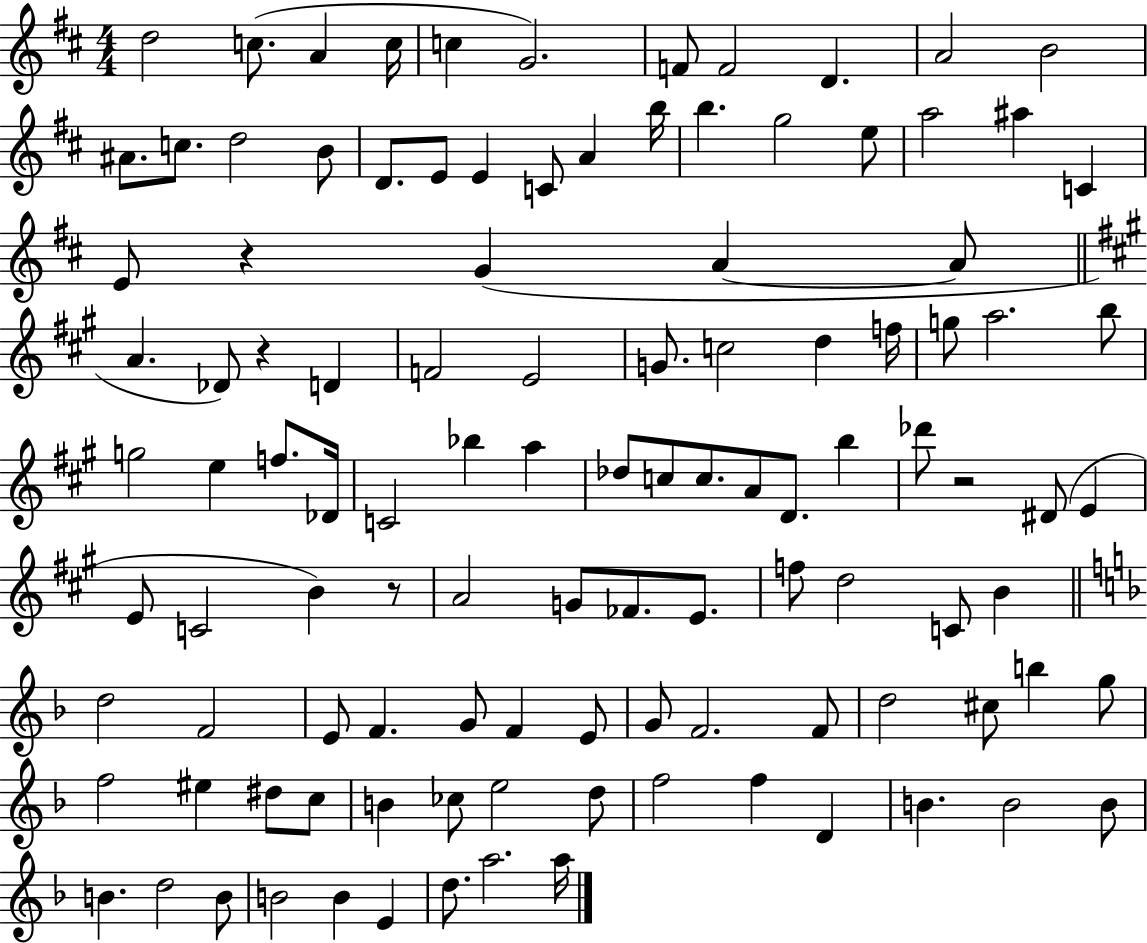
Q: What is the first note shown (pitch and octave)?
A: D5